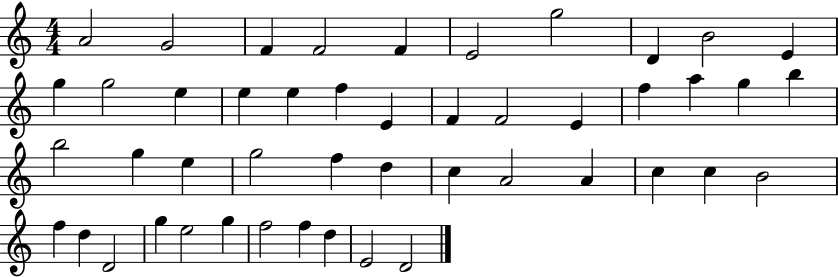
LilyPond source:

{
  \clef treble
  \numericTimeSignature
  \time 4/4
  \key c \major
  a'2 g'2 | f'4 f'2 f'4 | e'2 g''2 | d'4 b'2 e'4 | \break g''4 g''2 e''4 | e''4 e''4 f''4 e'4 | f'4 f'2 e'4 | f''4 a''4 g''4 b''4 | \break b''2 g''4 e''4 | g''2 f''4 d''4 | c''4 a'2 a'4 | c''4 c''4 b'2 | \break f''4 d''4 d'2 | g''4 e''2 g''4 | f''2 f''4 d''4 | e'2 d'2 | \break \bar "|."
}